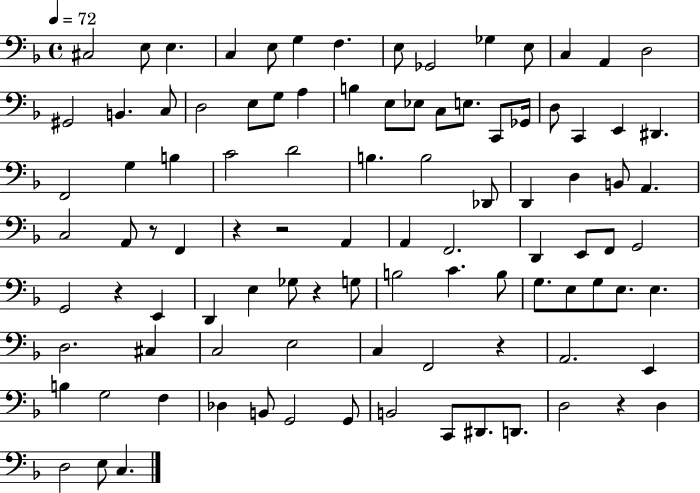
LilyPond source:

{
  \clef bass
  \time 4/4
  \defaultTimeSignature
  \key f \major
  \tempo 4 = 72
  cis2 e8 e4. | c4 e8 g4 f4. | e8 ges,2 ges4 e8 | c4 a,4 d2 | \break gis,2 b,4. c8 | d2 e8 g8 a4 | b4 e8 ees8 c8 e8. c,8 ges,16 | d8 c,4 e,4 dis,4. | \break f,2 g4 b4 | c'2 d'2 | b4. b2 des,8 | d,4 d4 b,8 a,4. | \break c2 a,8 r8 f,4 | r4 r2 a,4 | a,4 f,2. | d,4 e,8 f,8 g,2 | \break g,2 r4 e,4 | d,4 e4 ges8 r4 g8 | b2 c'4. b8 | g8. e8 g8 e8. e4. | \break d2. cis4 | c2 e2 | c4 f,2 r4 | a,2. e,4 | \break b4 g2 f4 | des4 b,8 g,2 g,8 | b,2 c,8 dis,8. d,8. | d2 r4 d4 | \break d2 e8 c4. | \bar "|."
}